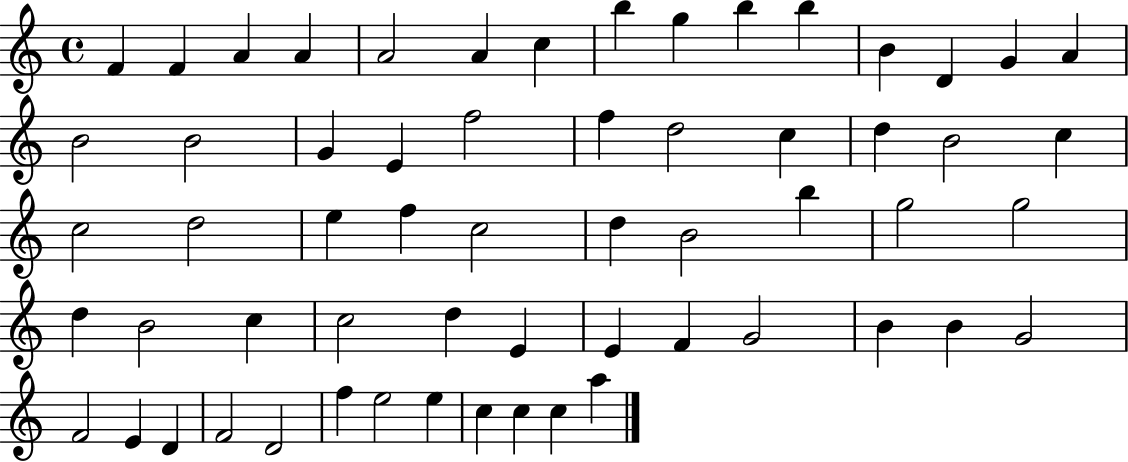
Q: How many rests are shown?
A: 0